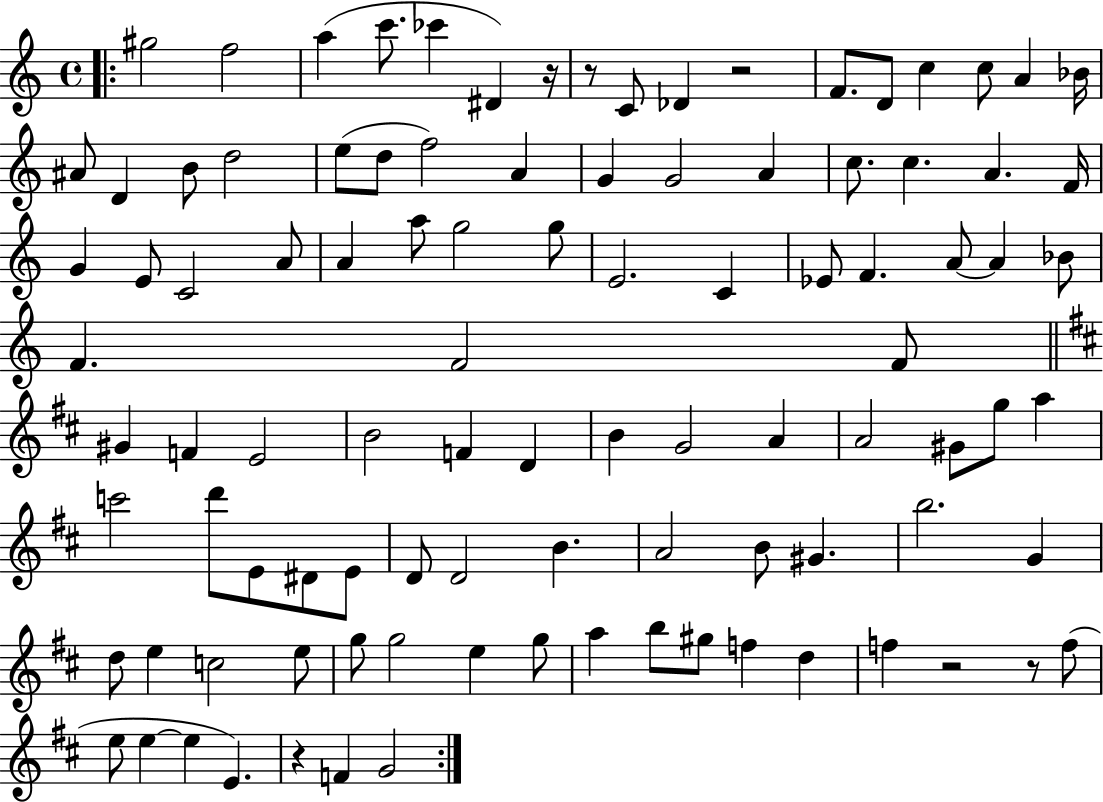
G#5/h F5/h A5/q C6/e. Cb6/q D#4/q R/s R/e C4/e Db4/q R/h F4/e. D4/e C5/q C5/e A4/q Bb4/s A#4/e D4/q B4/e D5/h E5/e D5/e F5/h A4/q G4/q G4/h A4/q C5/e. C5/q. A4/q. F4/s G4/q E4/e C4/h A4/e A4/q A5/e G5/h G5/e E4/h. C4/q Eb4/e F4/q. A4/e A4/q Bb4/e F4/q. F4/h F4/e G#4/q F4/q E4/h B4/h F4/q D4/q B4/q G4/h A4/q A4/h G#4/e G5/e A5/q C6/h D6/e E4/e D#4/e E4/e D4/e D4/h B4/q. A4/h B4/e G#4/q. B5/h. G4/q D5/e E5/q C5/h E5/e G5/e G5/h E5/q G5/e A5/q B5/e G#5/e F5/q D5/q F5/q R/h R/e F5/e E5/e E5/q E5/q E4/q. R/q F4/q G4/h